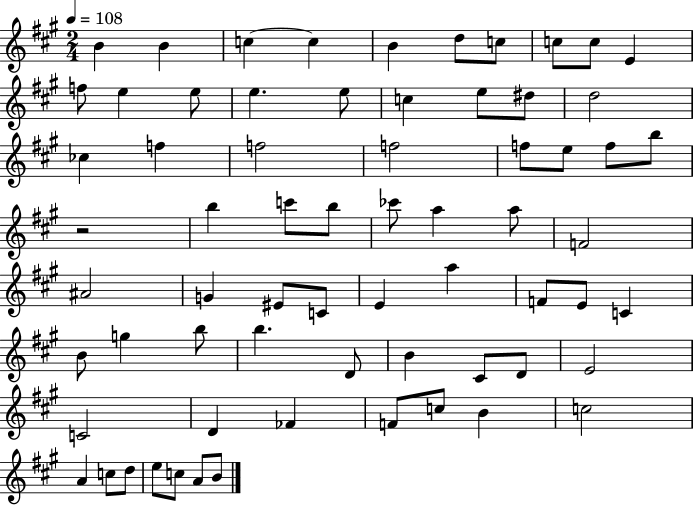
B4/q B4/q C5/q C5/q B4/q D5/e C5/e C5/e C5/e E4/q F5/e E5/q E5/e E5/q. E5/e C5/q E5/e D#5/e D5/h Cb5/q F5/q F5/h F5/h F5/e E5/e F5/e B5/e R/h B5/q C6/e B5/e Cb6/e A5/q A5/e F4/h A#4/h G4/q E#4/e C4/e E4/q A5/q F4/e E4/e C4/q B4/e G5/q B5/e B5/q. D4/e B4/q C#4/e D4/e E4/h C4/h D4/q Fb4/q F4/e C5/e B4/q C5/h A4/q C5/e D5/e E5/e C5/e A4/e B4/e